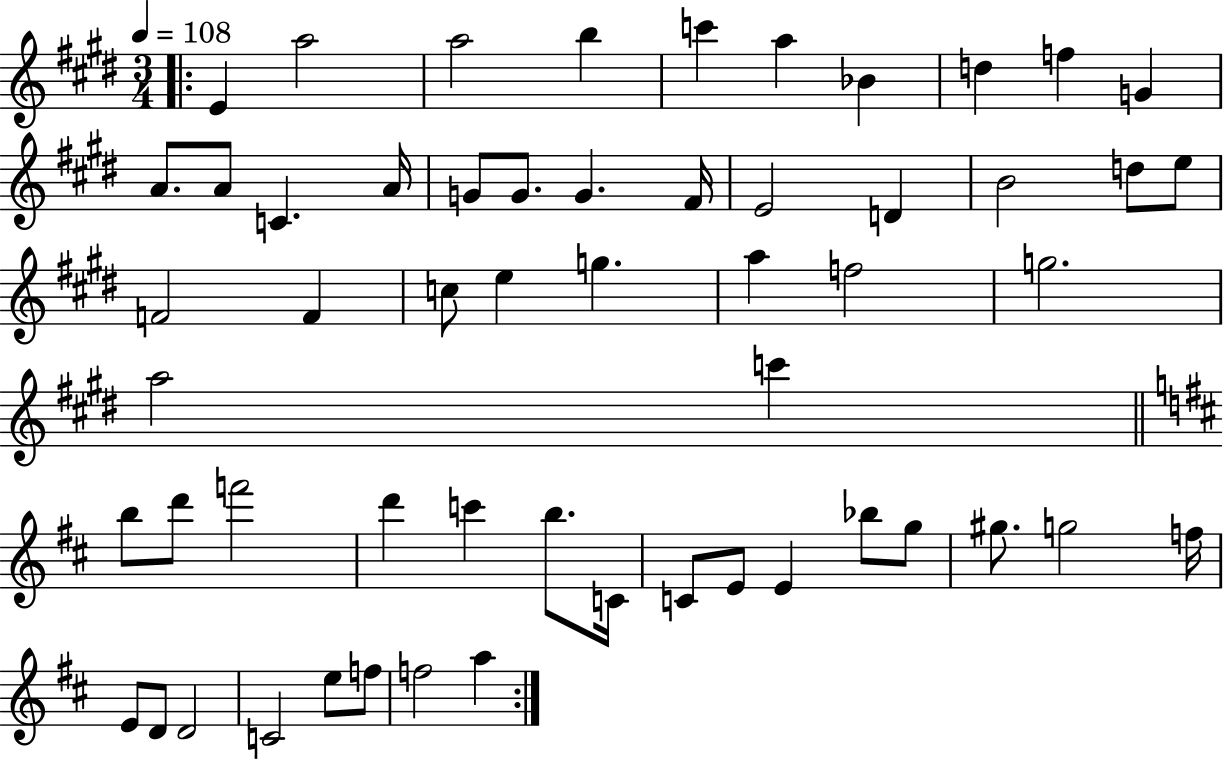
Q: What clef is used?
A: treble